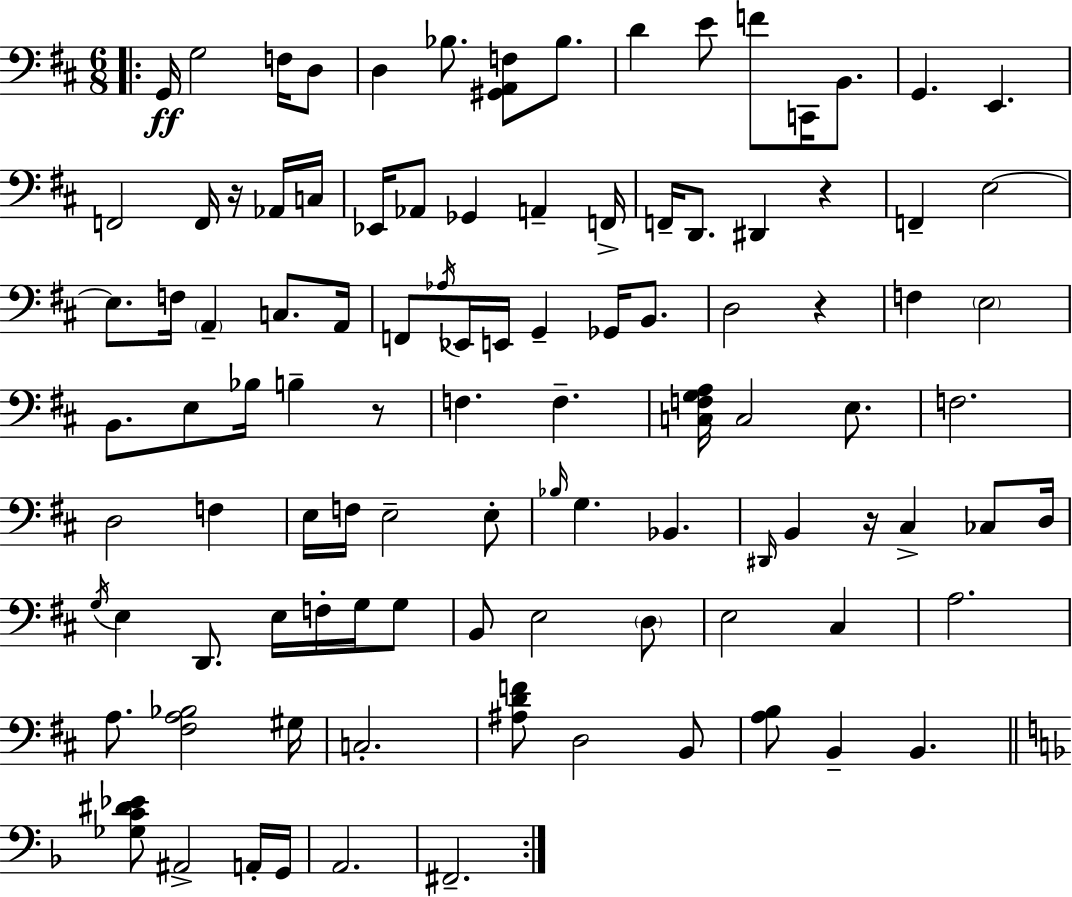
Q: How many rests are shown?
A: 5